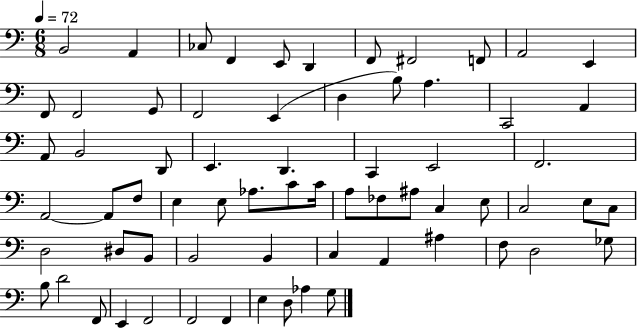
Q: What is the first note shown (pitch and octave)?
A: B2